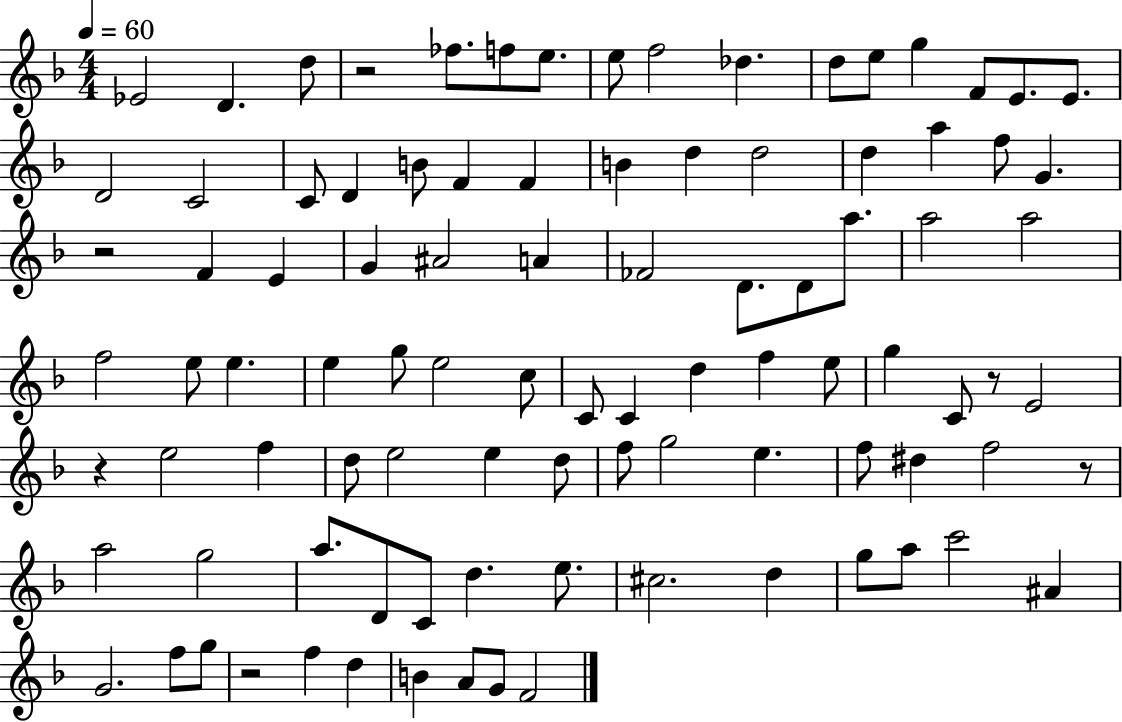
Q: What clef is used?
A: treble